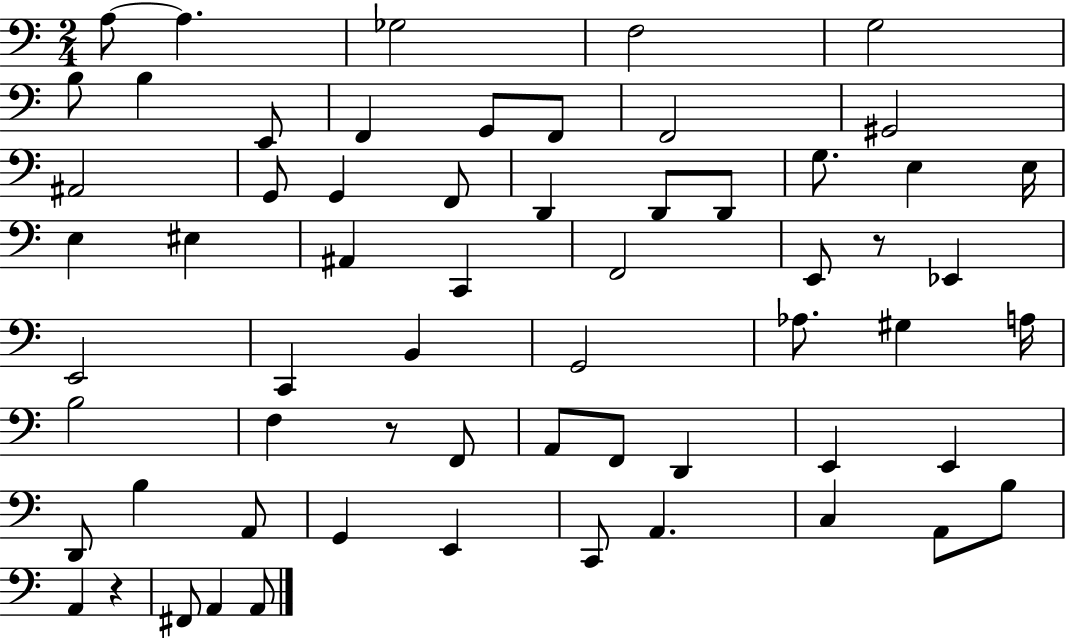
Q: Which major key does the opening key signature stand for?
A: C major